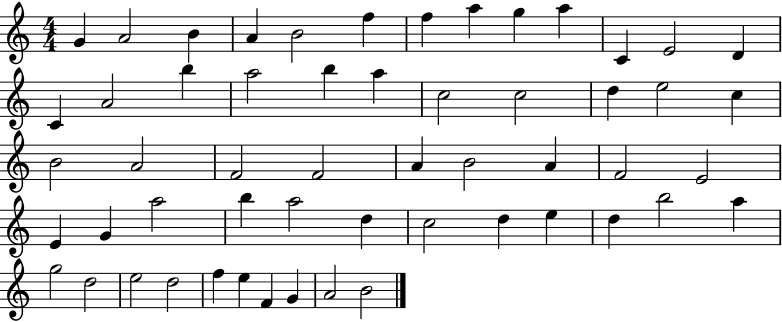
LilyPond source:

{
  \clef treble
  \numericTimeSignature
  \time 4/4
  \key c \major
  g'4 a'2 b'4 | a'4 b'2 f''4 | f''4 a''4 g''4 a''4 | c'4 e'2 d'4 | \break c'4 a'2 b''4 | a''2 b''4 a''4 | c''2 c''2 | d''4 e''2 c''4 | \break b'2 a'2 | f'2 f'2 | a'4 b'2 a'4 | f'2 e'2 | \break e'4 g'4 a''2 | b''4 a''2 d''4 | c''2 d''4 e''4 | d''4 b''2 a''4 | \break g''2 d''2 | e''2 d''2 | f''4 e''4 f'4 g'4 | a'2 b'2 | \break \bar "|."
}